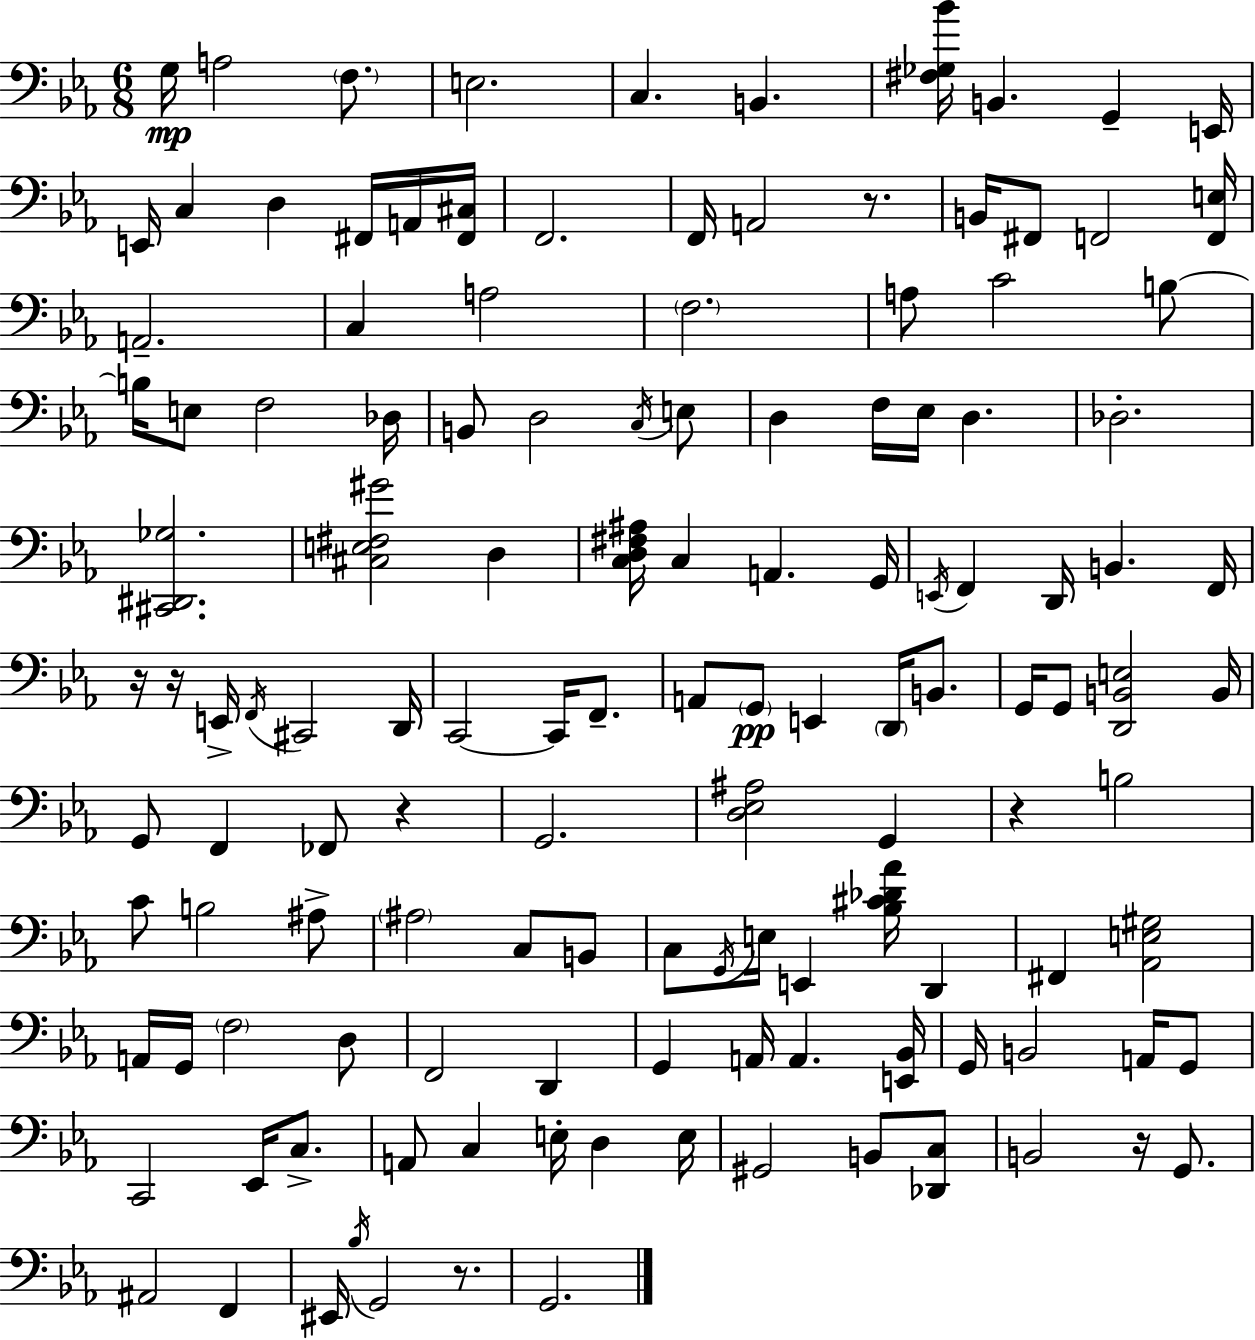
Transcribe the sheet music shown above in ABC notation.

X:1
T:
M:6/8
L:1/8
K:Cm clef=bass
!mp!G,/2 =A,4 F,3/2 | =E,6 | C,3 =B,,3 | [^F,_G,B]/2 =B,,3 !tenuto!=G,,2 =E,,/2 |
=E,,/2 C,2 D,2 ^F,,/2 =A,,/2 [^F,,^C,]/2 | F,,6 | F,,/2 =A,,4 z3/2 | =B,,/2 ^F,, =F,,4 [=F,,=E,]/2 |
!tenuto!=A,,6 | C,2 =A,4 | F,6 | =A, C4 =B,- |
=B,/2 =E, F,4 _D,/2 | =B,, D,4 {/C,/2} =E, | D,2 F,/2 E,/2 D,3 | ._D,6 |
[^C,,^D,,_G,]6 | [^C,=E,^F,^G]4 D,2 | [C,D,^F,^A,]/2 C,2 =A,,3 G,,/2 | {/=E,,/2} F,,2 D,,/2 =B,,3 F,,/2 |
z/2 z/2 !accent!=E,,/2 {/F,,/2} ^C,,4 D,,/2 | C,,4- C,,/2 !tenuto!F,,3/2 | =A,, !pp!G,, =E,,2 D,,/2 =B,,3/2 | G,,/2 G,, [D,,=B,,=E,]4 =B,,/2 |
G,, F,,2 _F,, z2 | G,,6 | [D,E,^A,]4 G,,2 | z2 =B,4 |
C =B,4 !accent!^A, | ^A,4 C, =B,, | C, {/G,,/2} =E,/2 =E,,2 [B,^C_DA]/2 =D,,2 | ^F,,2 [A,,=E,^G,]4 |
=A,,/2 G,,/2 F,4 D, | F,,4 D,,2 | G,,2 =A,,/2 =A,,3 [=E,,B,,]/2 | G,,/2 =B,,4 =A,,/2 G,, |
C,,4 E,,/2 !accent!C,3/2 | =A,, C,2 .=E,/2 D,2 =E,/2 | ^G,,4 =B,, [_D,,C,] | =B,,4 z/2 G,,3/2 |
^A,,4 F,,2 | ^E,,/2 {/B,/2} G,,4 z3/2 | G,,6 |]